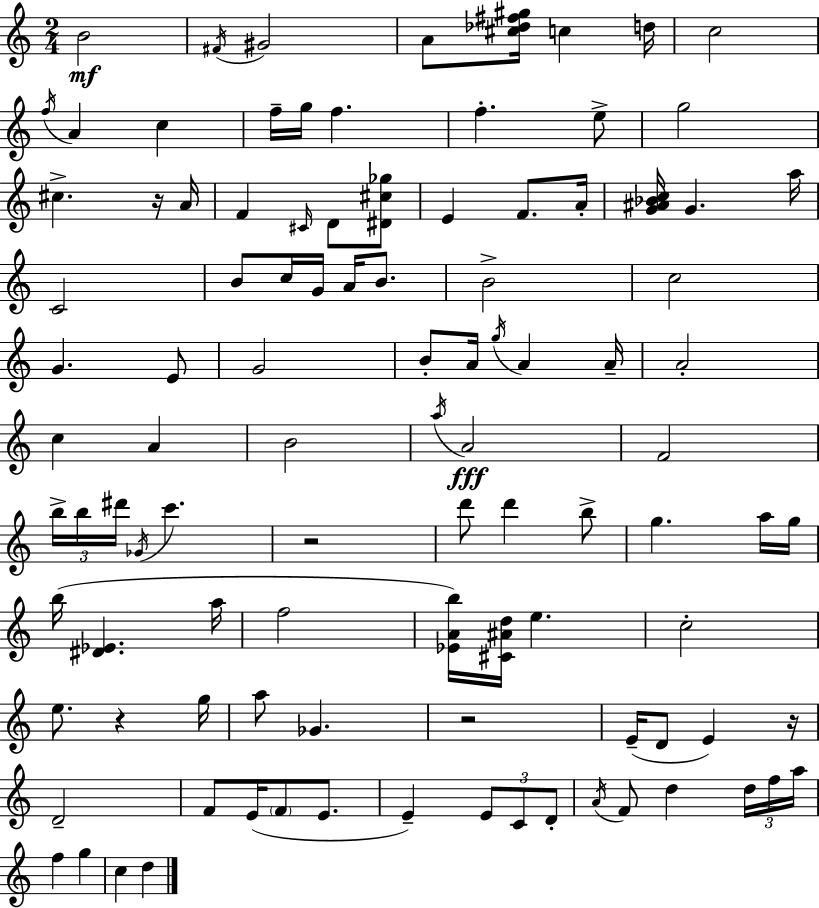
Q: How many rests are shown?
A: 5